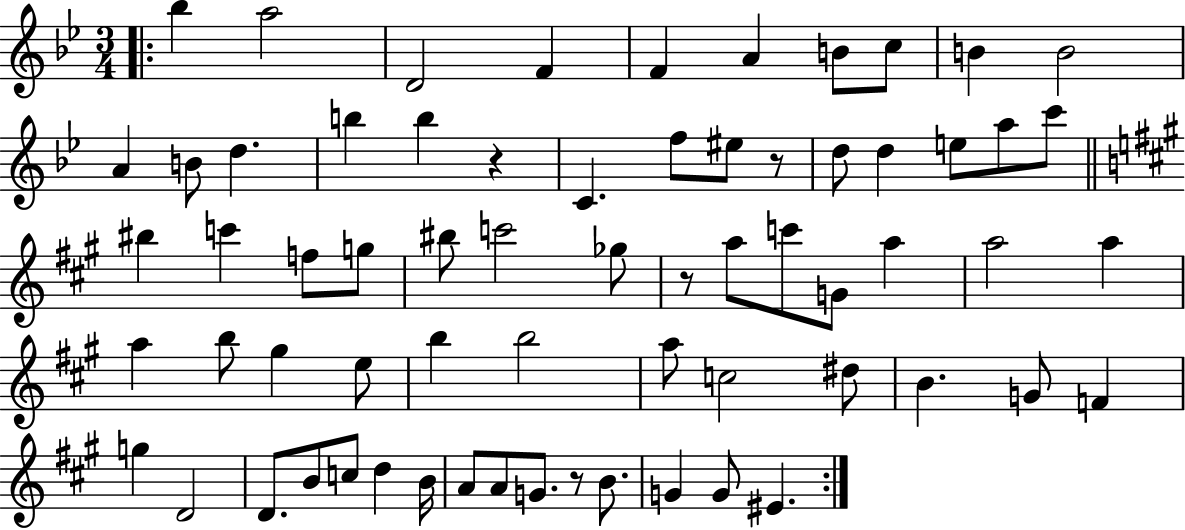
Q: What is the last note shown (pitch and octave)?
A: E#4